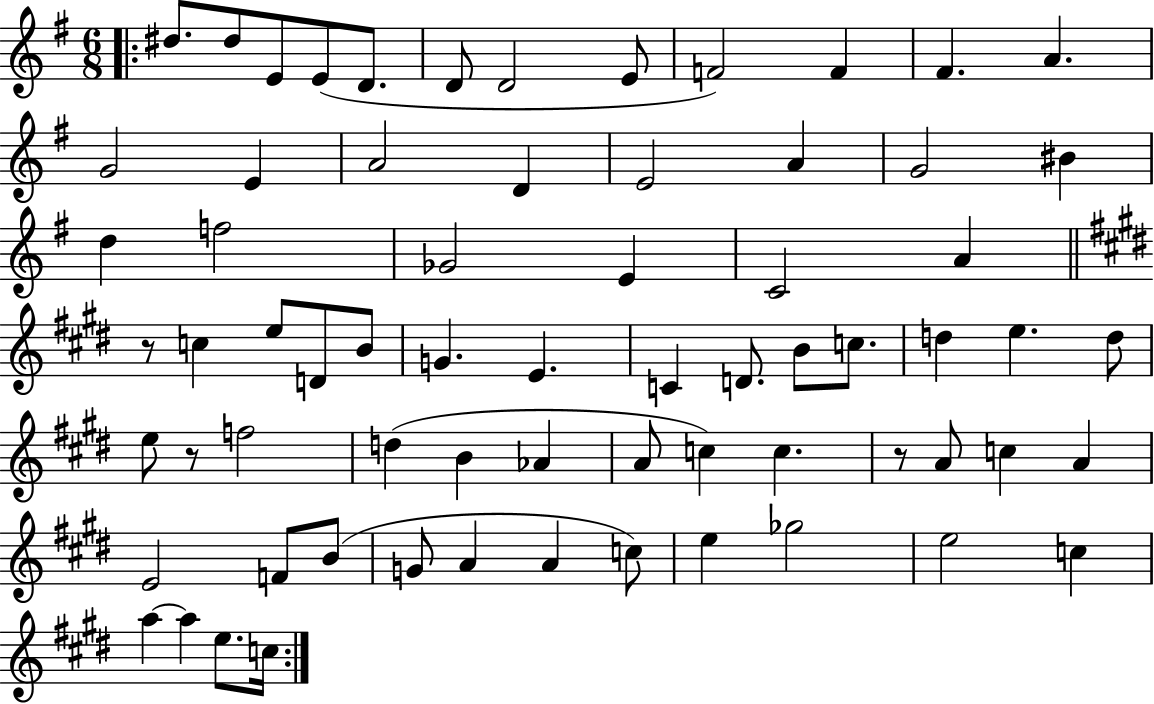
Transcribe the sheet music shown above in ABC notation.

X:1
T:
M:6/8
L:1/8
K:G
|: ^d3/2 ^d E (E =D3/2 | D D4 E | =F4) =F2 | F3 A3 |
G4 E2 | A4 D2 | E4 A2 | G4 ^B2 |
d2 =f4 | _G4 E2 | C4 A2 ||
K:E
z =c2 e =D B | =G3 E3 | =C2 =D3/2 B =c3/2 | =d2 e3 =d |
e z =f4 | (=d2 B2 _A2 | A =c2) =c3 | z A =c2 A2 |
E4 =F (B | =G A2 A2 =c) | e2 _g4 | e4 =c2 |
a2- a2 e3/2 =c/2 :|